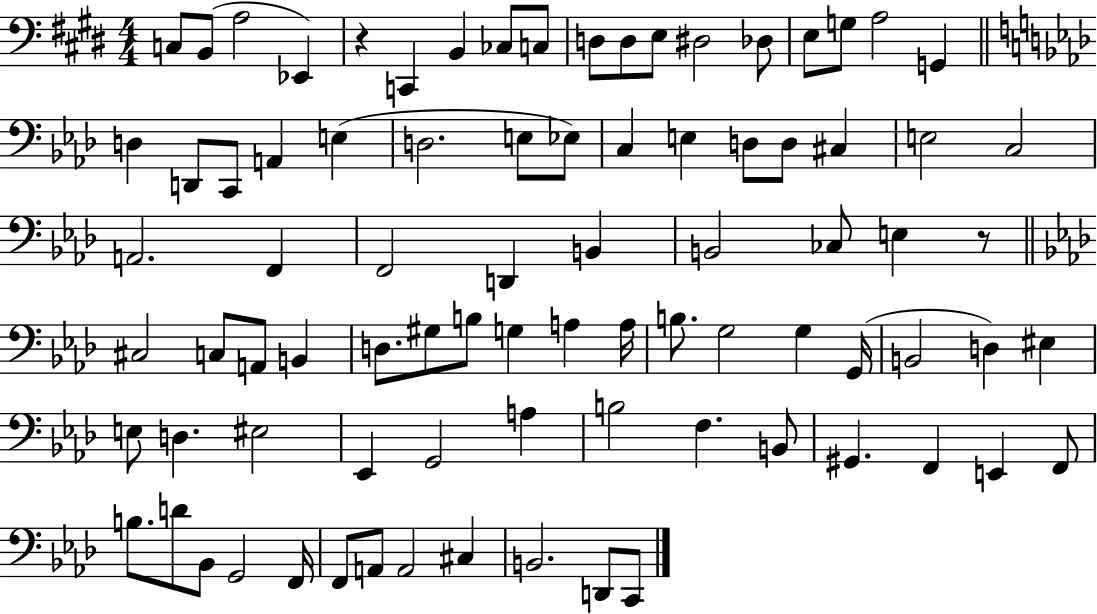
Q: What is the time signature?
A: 4/4